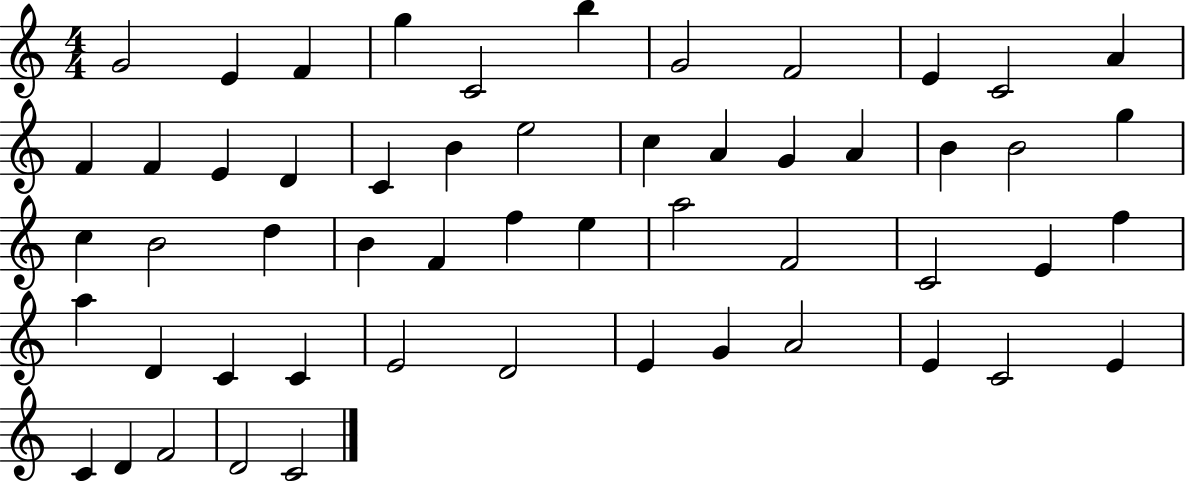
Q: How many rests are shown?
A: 0